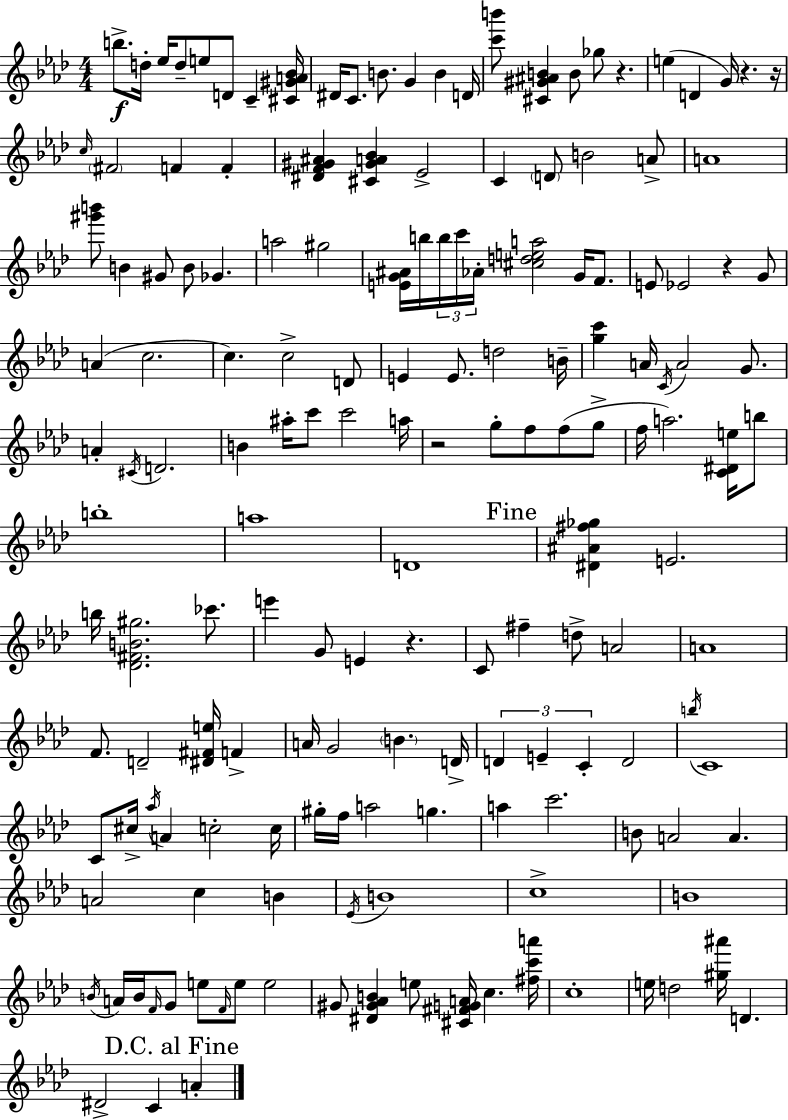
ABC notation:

X:1
T:
M:4/4
L:1/8
K:Fm
!f!!accent!=b3/2 .=d/2 e/2 !tenuto!=d =e =D !tenuto!C2 [^C^G=A_B]/2 | ^D/2 C3/2 =B3/2 G2 =B2 =D/2 | [c'=b'] [^C^G^A=B]2 =B _g z3 | (=e2 =D2 G/2) z3 z/2 |
{c/2} ^F4 =F2 .=F2 | [^DF^G^A]2 [^C^G=AB]2 !accent!E4 | C2 =D =B4 !accent!=A | =A8 |
[^g'=b'] =B2 ^G =B _G3 | =a4 ^g4 | [=EG^A]/2 =b/2 (3=b/2 c'/2 ._A/2 [^c=d=e=a]4 G/2 F3/2 | =E _E4 z2 G |
(=A2 c6 | c3) !accent!c4 =D | =E2 =E3/2 =d4 !tenuto!=B/2 | [gc']2 =A/2 {/C/2} =A4 G3/2 |
.=A2 {/^C/2} =D6 | =B2 .^a/2 c' c'4 =a/2 | z4 .g f (f !accent!g | f/2 =a6) [C^D=e]/2 =b |
.=b8 | =a8 | =D8 "^Fine"| [^D^A^f_g]2 =E6 |
=b/2 [D^F=B^g]6 _c'3/2 | =e'2 G =E2 z3 | C !tenuto!^f2 !accent!=d =A4 | =A8 |
F3/2 !tenuto!=D4 [^D^F=e]/2 !accent!=F2 | =A/2 G4 =B3 !accent!=D/2 | (3=D2 !tenuto!=E2 .C2 =D4 | {/=b/2} C8 |
C !accent!^c/2 {/a/2} =A2 .=c4 =c/2 | .^g/2 f/2 =a4 =g3 | =a2 c'6 | =B =A4 =A3 |
=A4 c2 =B2 | {/E/2} =B8 | !accent!c8 | =B8 |
{/=B/2} =A/2 =B/2 {F/2} G =e {F/2} =e =e4 | ^G [^D^GA=B]2 =e [^C^F=G=A]/2 =c3 [^f=c'=a']/2 | .c8 | =e/2 =d4 [^g^a']/2 =D3 |
!accent!^D4 C2 .=A2 "^D.C. al Fine"|]